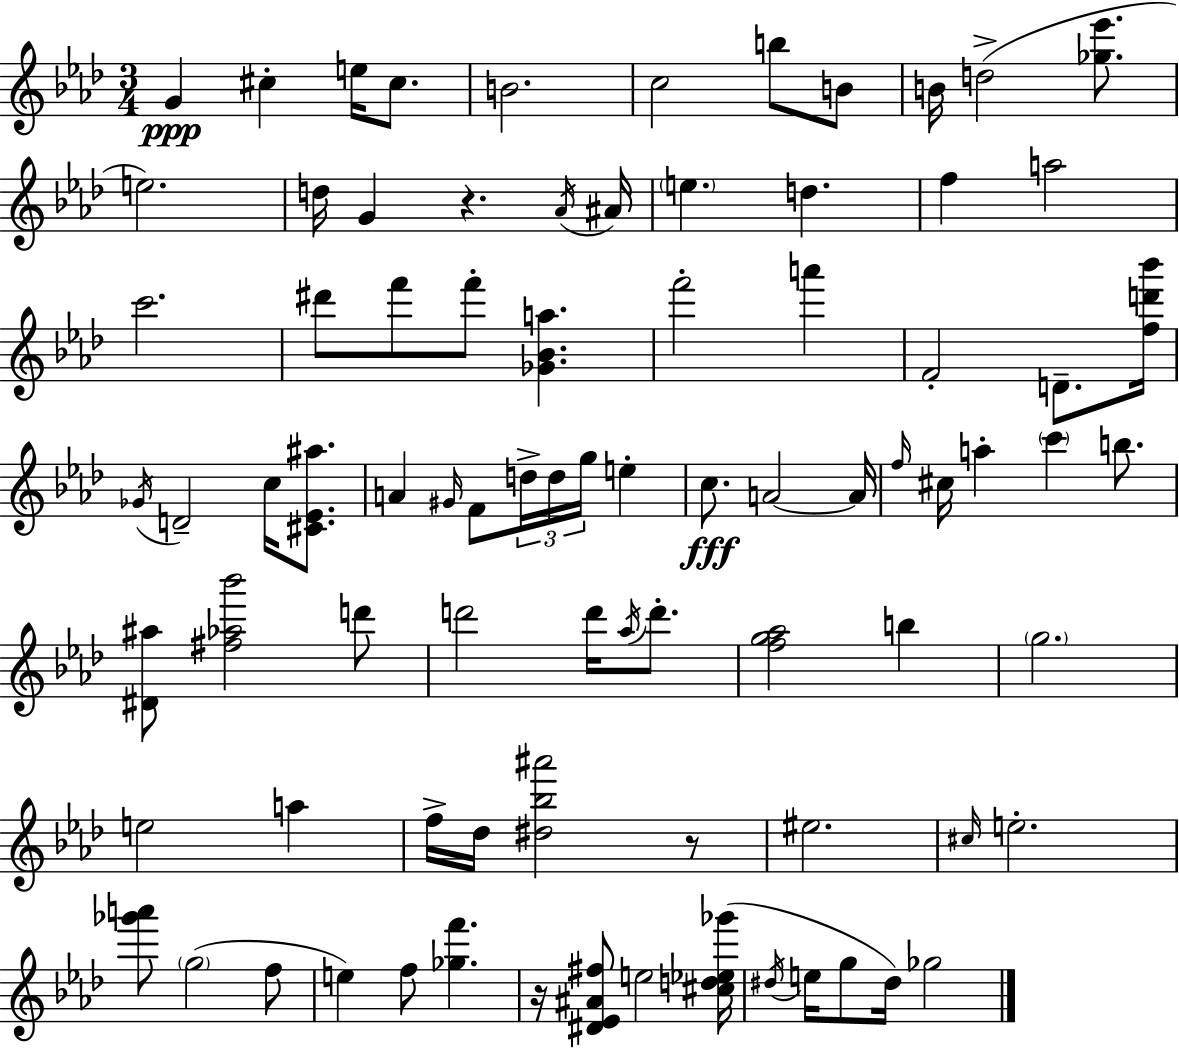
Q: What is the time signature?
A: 3/4